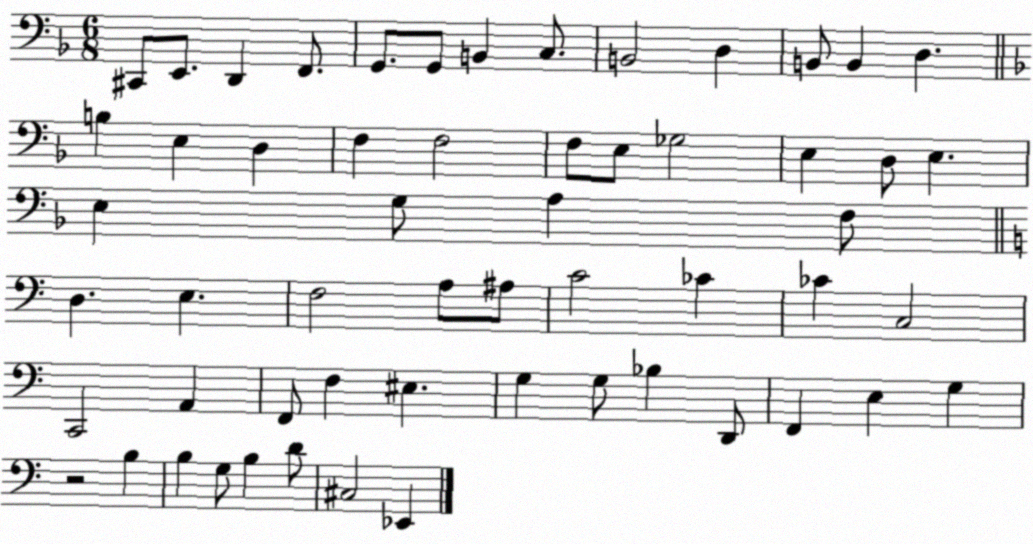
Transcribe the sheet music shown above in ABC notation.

X:1
T:
M:6/8
L:1/8
K:F clef=bass
^C,, E,,3/2 D,,2 F,,3/2 | G,,3/2 G,, =B,,2 C,3/2 | =B,,4 D,2 | =B,, =B,,2 D,3 ||
K:Dm clef=bass
=B,2 E,2 D,2 | F,2 F,4 | F, E, _G,4 | E,2 D, E,3 |
E,2 G, A,2 F, ||
K:C clef=bass
D,3 E,3 | F,4 A, ^A, | C4 _C2 | _C2 =C,4 |
C,,4 A,,2 | F,, F,2 ^E,3 | G,2 G, _B,2 D,, | F,,2 E,2 G,2 |
z4 B,2 | B,2 G, B,2 D | ^C,4 _E,,2 |]